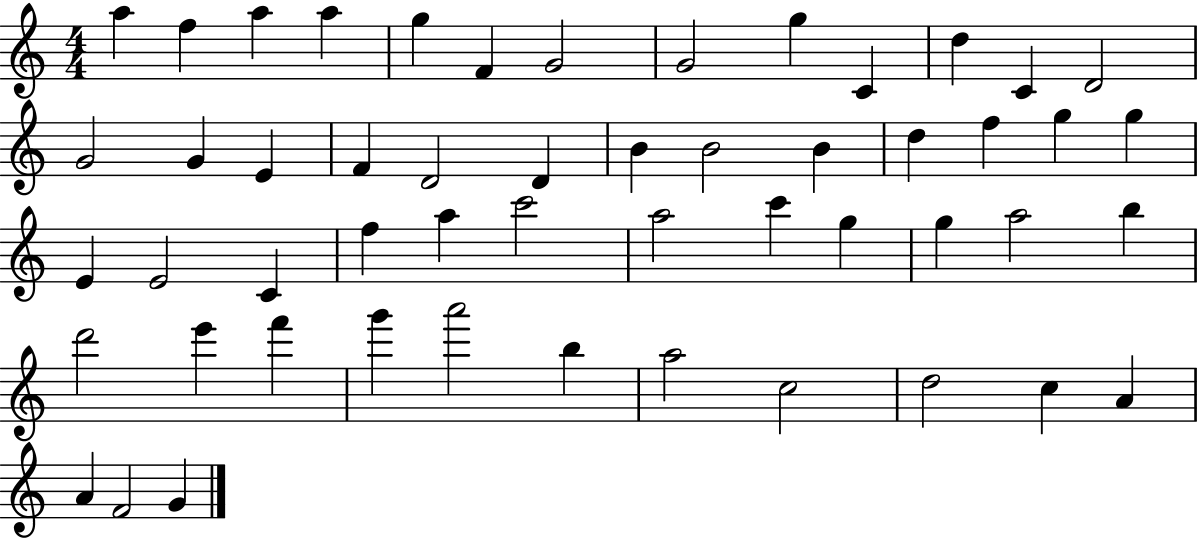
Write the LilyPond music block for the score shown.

{
  \clef treble
  \numericTimeSignature
  \time 4/4
  \key c \major
  a''4 f''4 a''4 a''4 | g''4 f'4 g'2 | g'2 g''4 c'4 | d''4 c'4 d'2 | \break g'2 g'4 e'4 | f'4 d'2 d'4 | b'4 b'2 b'4 | d''4 f''4 g''4 g''4 | \break e'4 e'2 c'4 | f''4 a''4 c'''2 | a''2 c'''4 g''4 | g''4 a''2 b''4 | \break d'''2 e'''4 f'''4 | g'''4 a'''2 b''4 | a''2 c''2 | d''2 c''4 a'4 | \break a'4 f'2 g'4 | \bar "|."
}